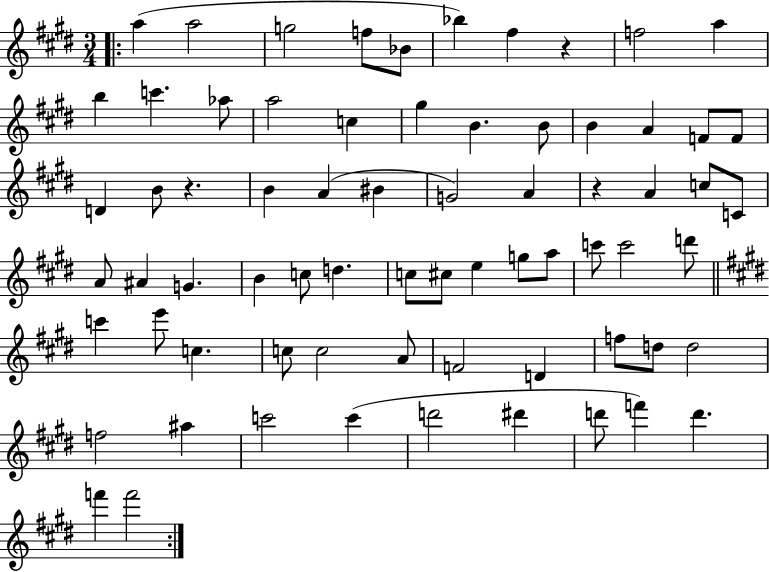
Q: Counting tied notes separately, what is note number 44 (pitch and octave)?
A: C6